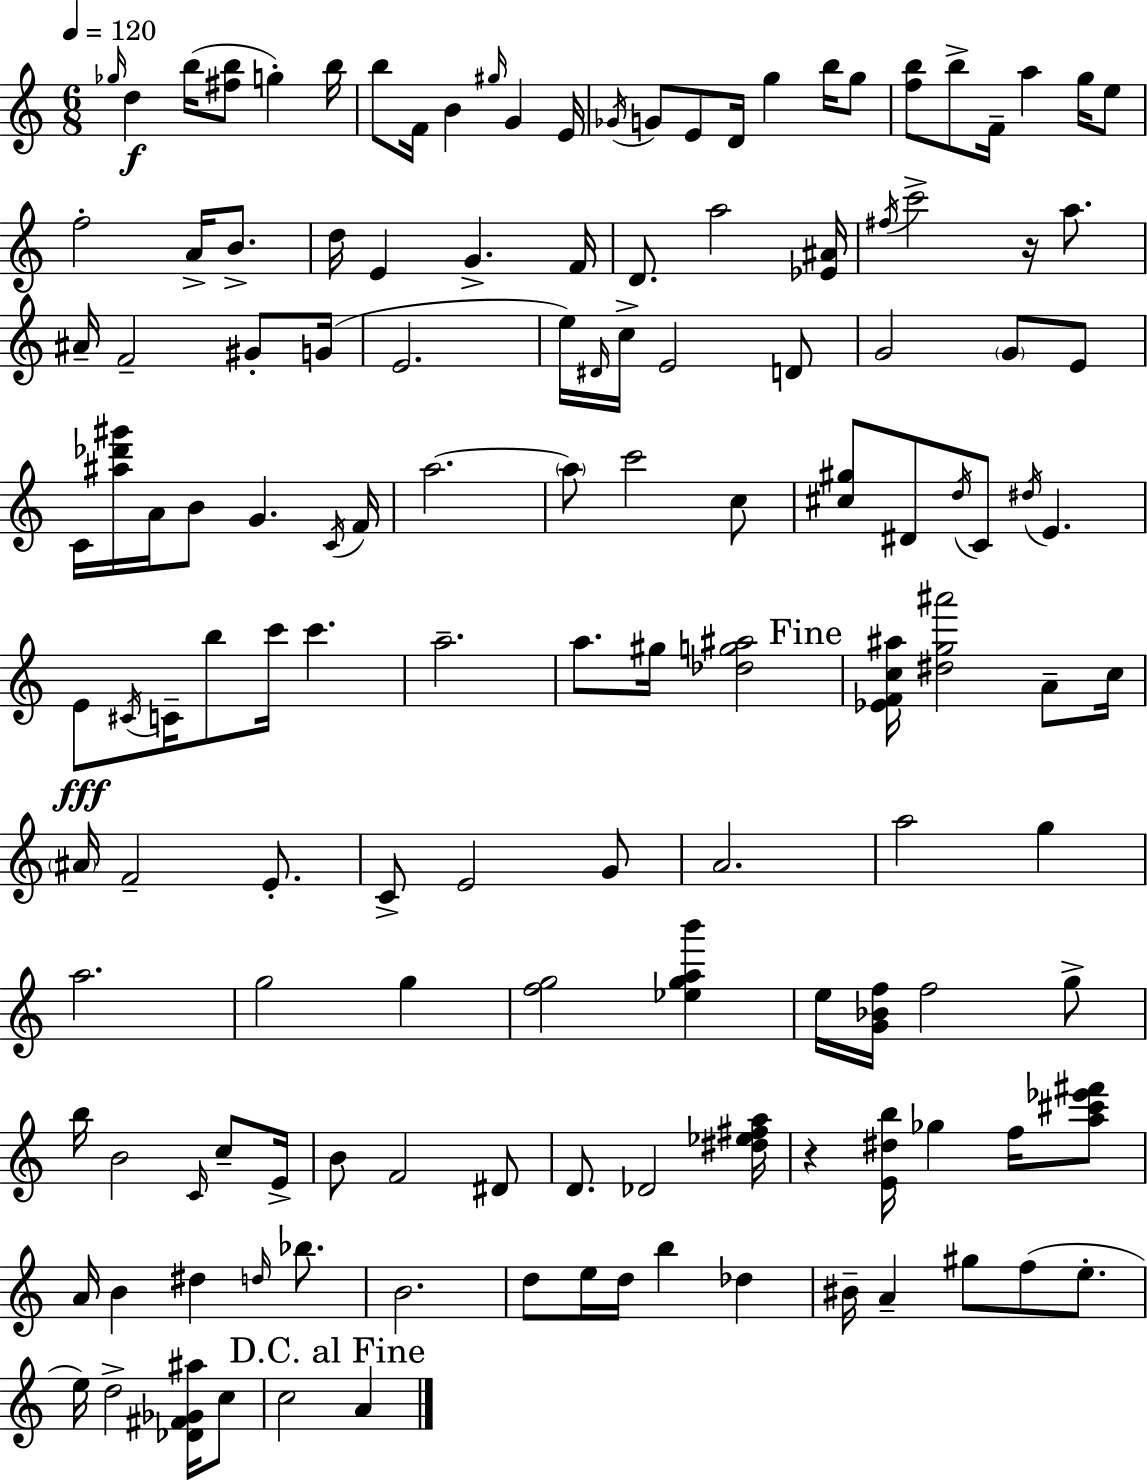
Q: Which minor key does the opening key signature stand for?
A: A minor